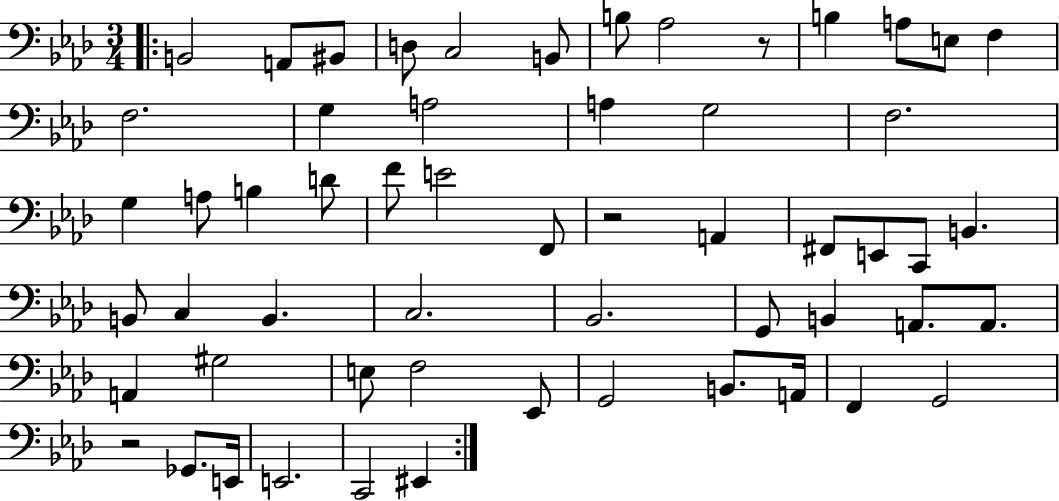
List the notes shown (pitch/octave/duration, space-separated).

B2/h A2/e B#2/e D3/e C3/h B2/e B3/e Ab3/h R/e B3/q A3/e E3/e F3/q F3/h. G3/q A3/h A3/q G3/h F3/h. G3/q A3/e B3/q D4/e F4/e E4/h F2/e R/h A2/q F#2/e E2/e C2/e B2/q. B2/e C3/q B2/q. C3/h. Bb2/h. G2/e B2/q A2/e. A2/e. A2/q G#3/h E3/e F3/h Eb2/e G2/h B2/e. A2/s F2/q G2/h R/h Gb2/e. E2/s E2/h. C2/h E#2/q